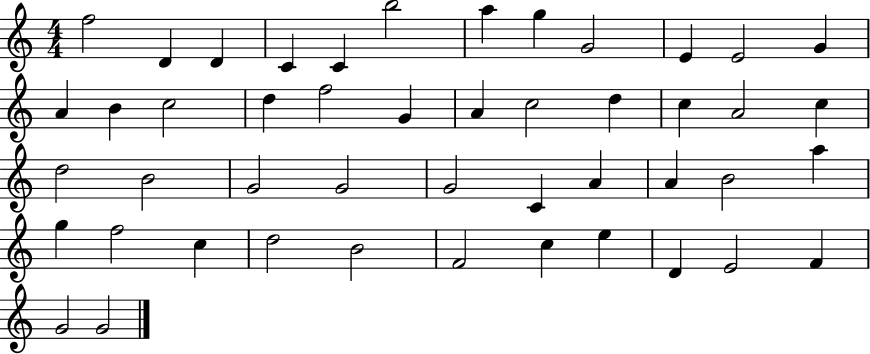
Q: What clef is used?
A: treble